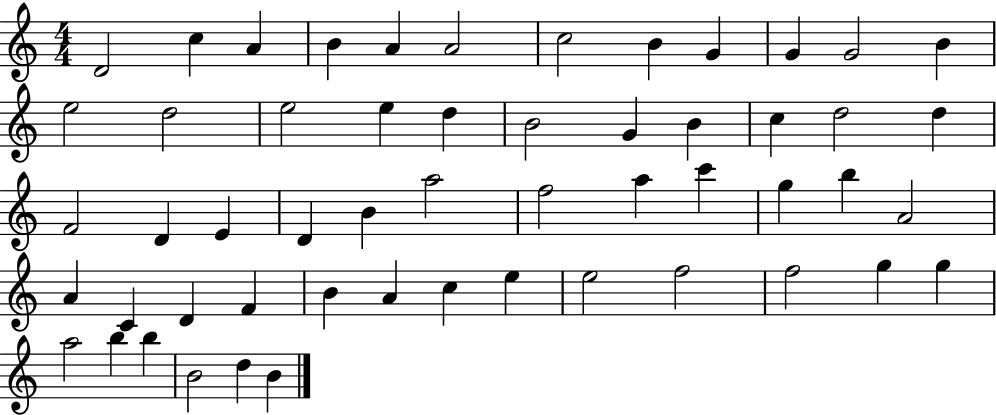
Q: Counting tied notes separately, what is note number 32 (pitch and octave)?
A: C6